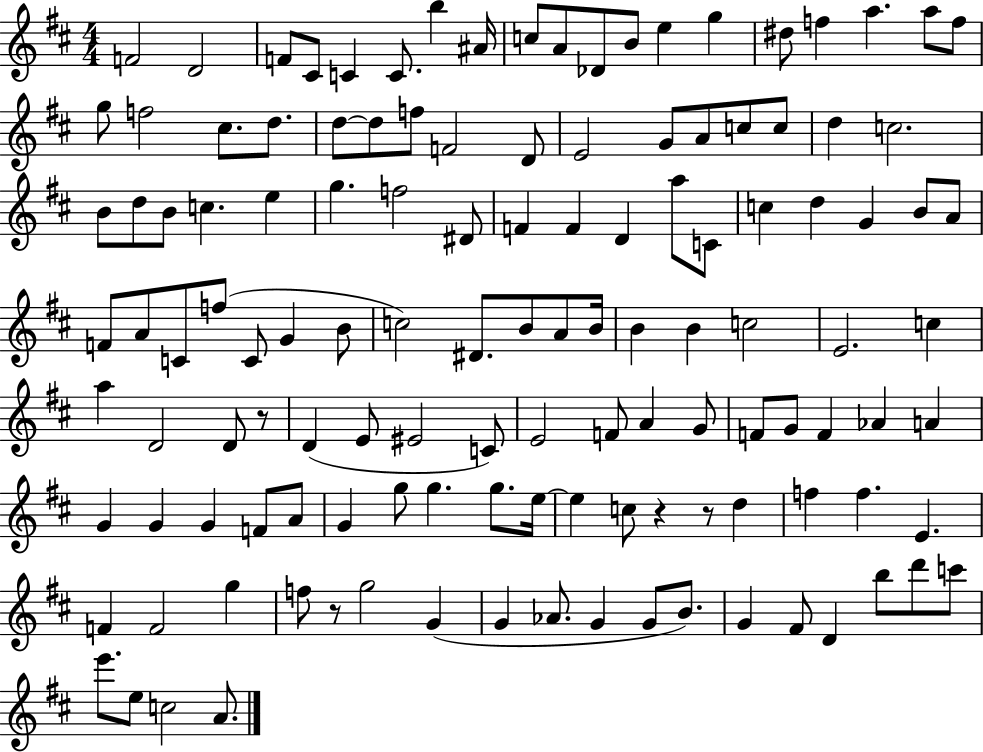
X:1
T:
M:4/4
L:1/8
K:D
=F4 D4 | =F C =C2 =C3/2 b2 ^A/2 | =c A _D B e2 g2 | ^d =f2 a3 a =f |
g =f4 c3/2 d3/2 | d- d =f =F4 D | E4 G A =c =c | d2 =c6 |
B d B =c3 e2 | g3 =f4 ^D | =F2 =F2 D2 a =C | =c2 d2 G2 B A |
=F A =C (=f =C G2 B | =c4) ^D3/2 B A B/2 | B2 B2 =c4 | E6 =c2 |
a2 D4 D z | (D2 E ^E4 =C) | E4 =F A2 G | =F G =F2 _A2 =A2 |
G2 G2 G2 =F A | G2 g g3 g3/2 e/2- | e2 =c z2 z d2 | =f2 =f3 E3 |
=F2 =F4 g2 | =f z g4 (G2 | G2 _A3/2 G2 G B3/2) | G2 F D2 b d' =c' |
e'3/2 e =c4 A3/2 |]